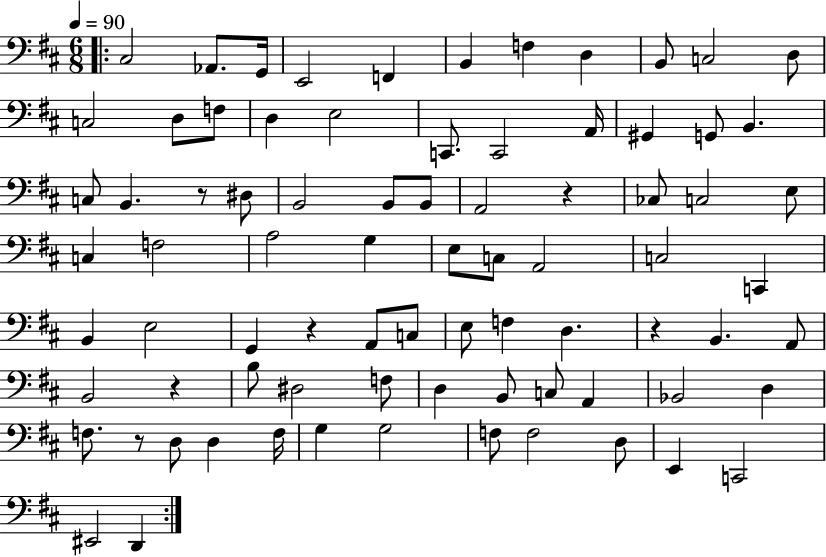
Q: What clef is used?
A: bass